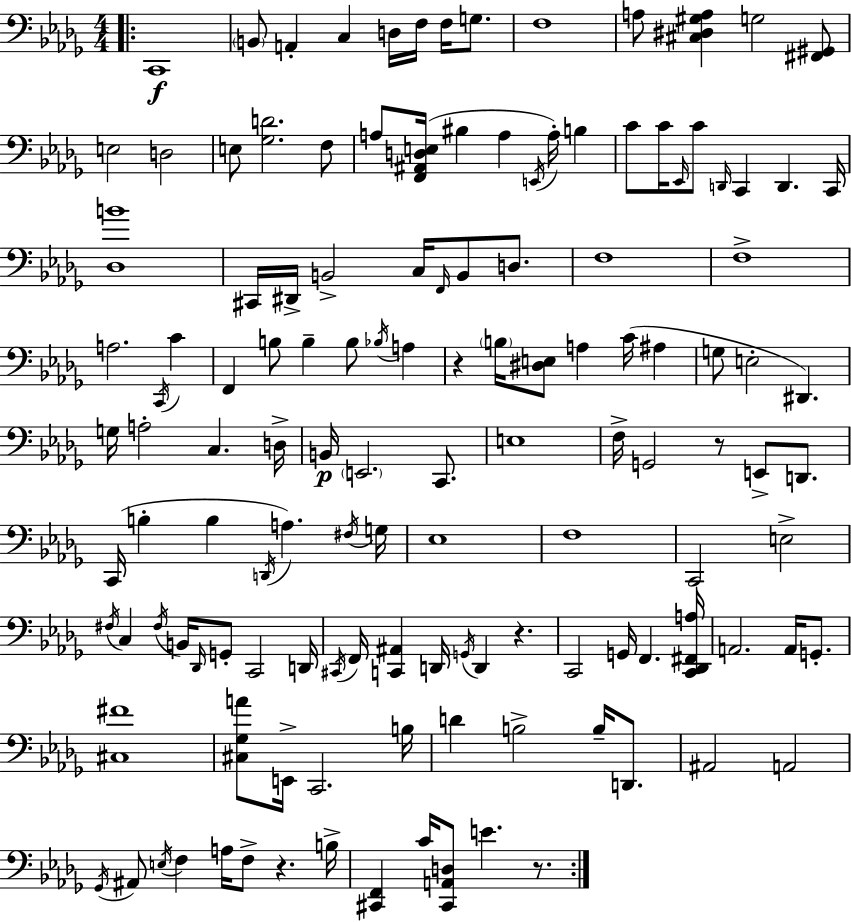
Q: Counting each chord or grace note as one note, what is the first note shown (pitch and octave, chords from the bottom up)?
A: C2